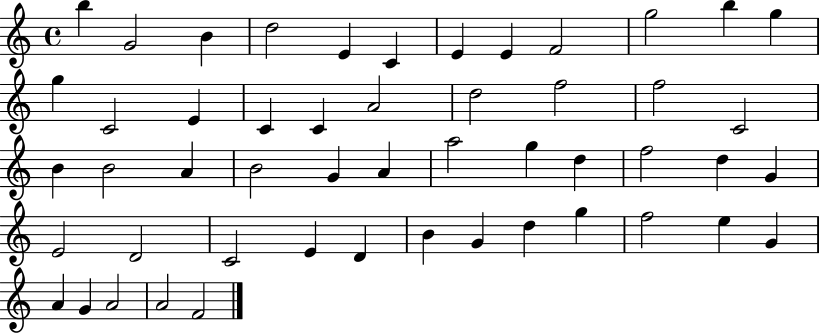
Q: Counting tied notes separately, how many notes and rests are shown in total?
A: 51